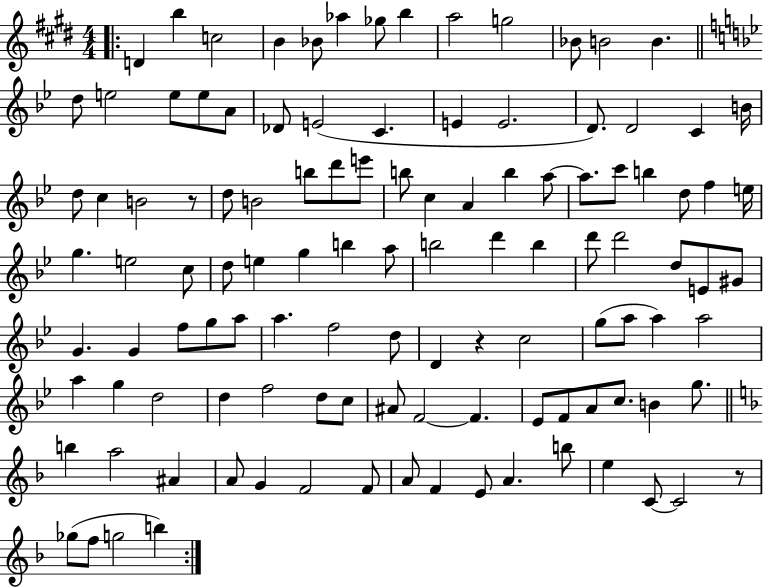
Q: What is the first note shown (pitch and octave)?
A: D4